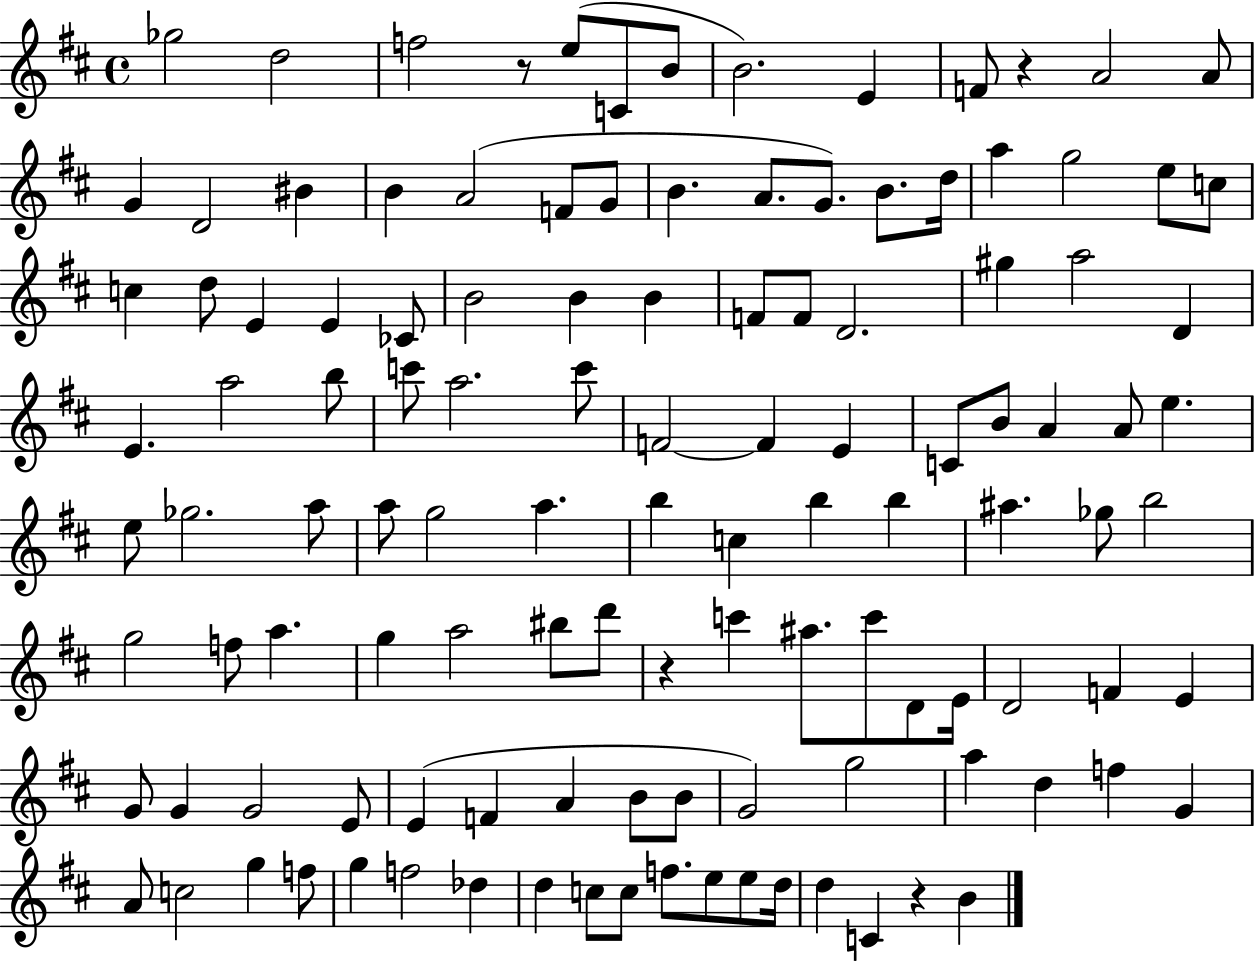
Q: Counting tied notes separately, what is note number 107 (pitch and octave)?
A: C5